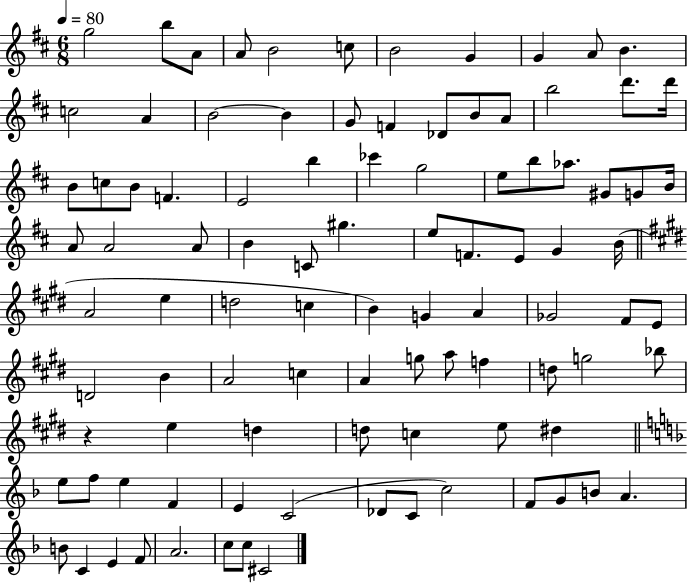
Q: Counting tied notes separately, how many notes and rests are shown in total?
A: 97